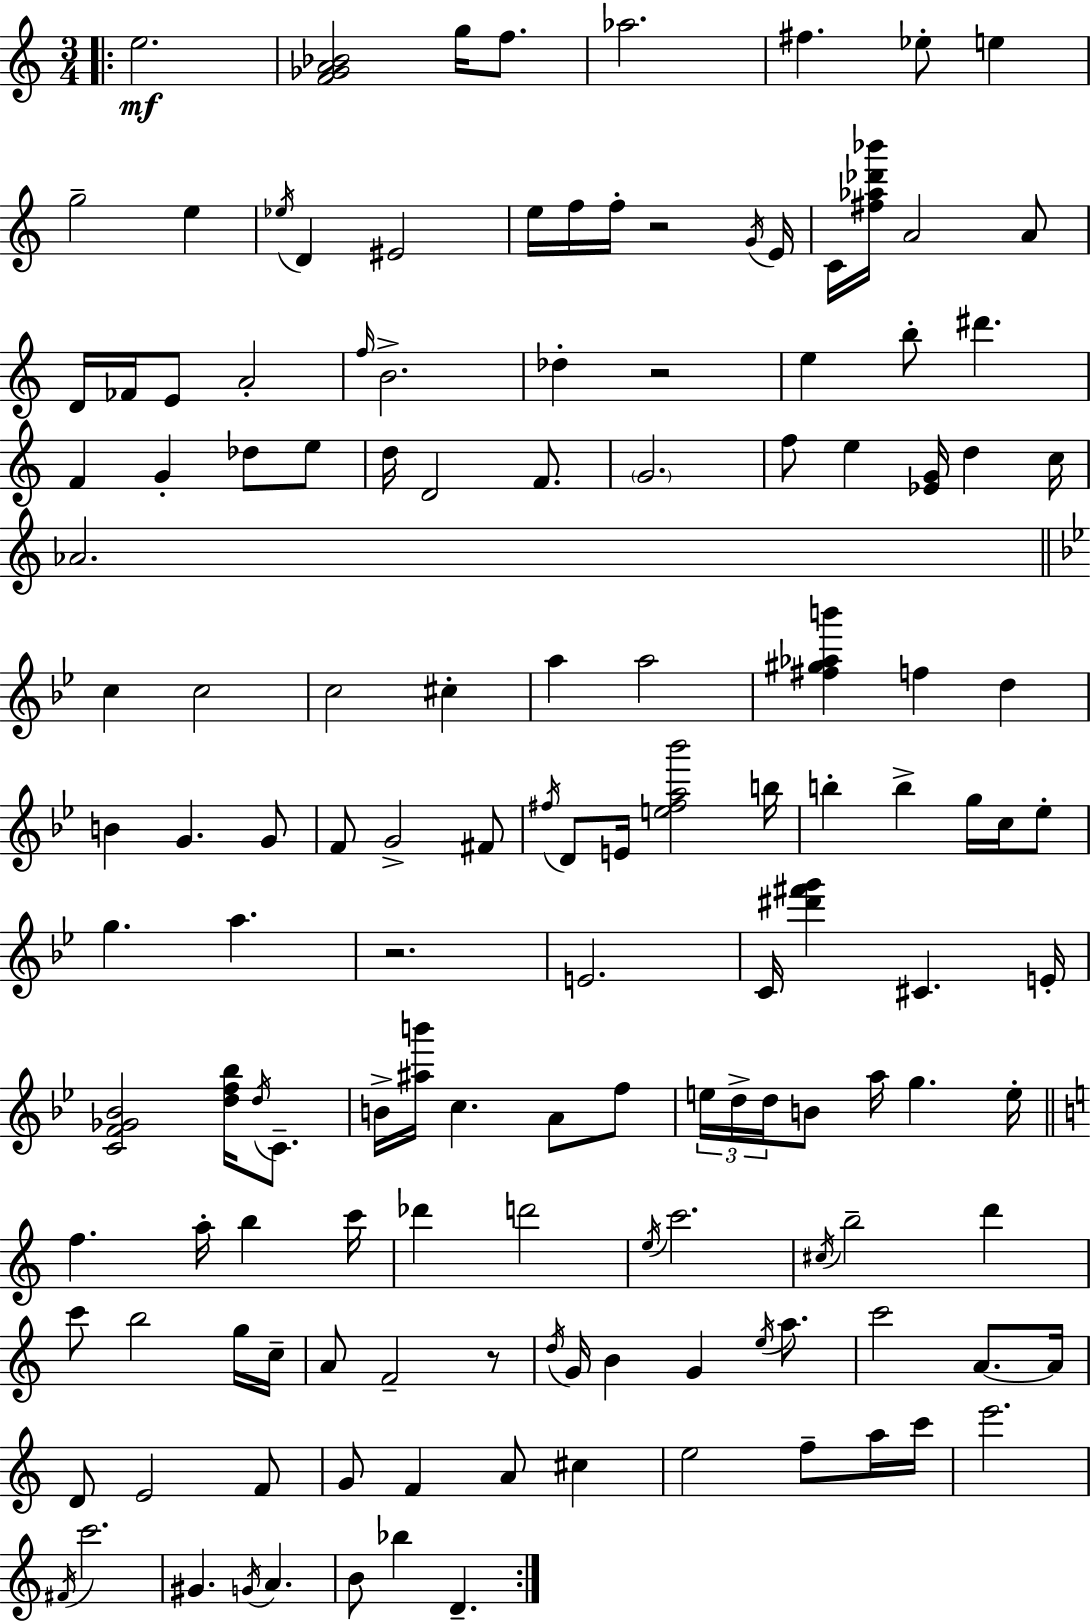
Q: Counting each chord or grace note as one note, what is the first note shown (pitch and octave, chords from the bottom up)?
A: E5